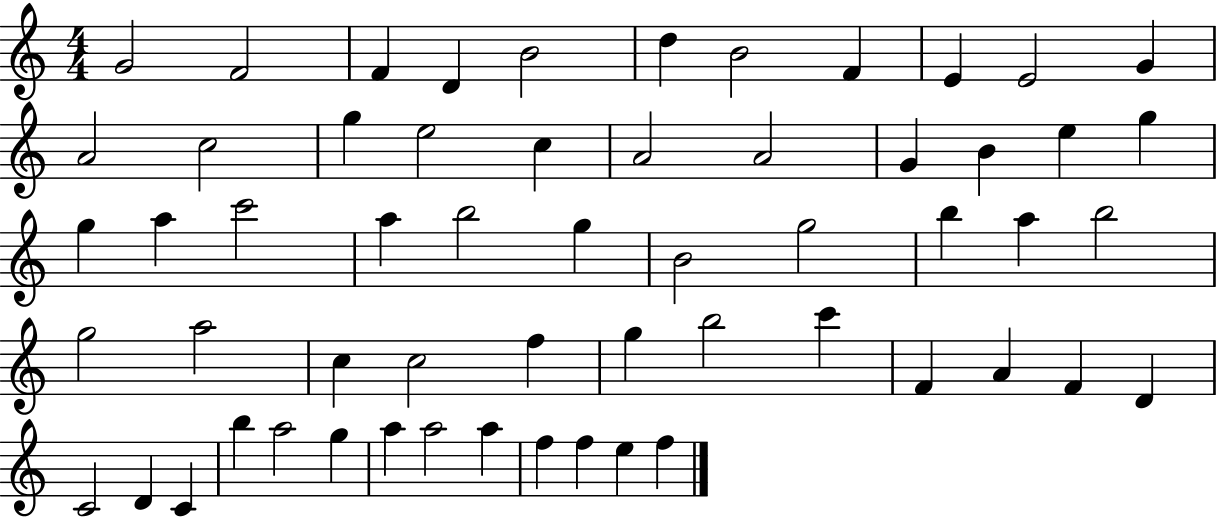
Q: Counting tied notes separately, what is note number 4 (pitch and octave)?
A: D4